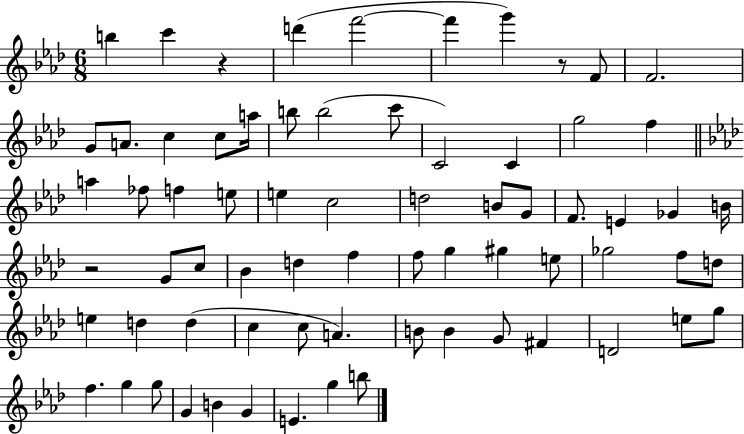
{
  \clef treble
  \numericTimeSignature
  \time 6/8
  \key aes \major
  b''4 c'''4 r4 | d'''4( f'''2~ | f'''4 g'''4) r8 f'8 | f'2. | \break g'8 a'8. c''4 c''8 a''16 | b''8 b''2( c'''8 | c'2) c'4 | g''2 f''4 | \break \bar "||" \break \key f \minor a''4 fes''8 f''4 e''8 | e''4 c''2 | d''2 b'8 g'8 | f'8. e'4 ges'4 b'16 | \break r2 g'8 c''8 | bes'4 d''4 f''4 | f''8 g''4 gis''4 e''8 | ges''2 f''8 d''8 | \break e''4 d''4 d''4( | c''4 c''8 a'4.) | b'8 b'4 g'8 fis'4 | d'2 e''8 g''8 | \break f''4. g''4 g''8 | g'4 b'4 g'4 | e'4. g''4 b''8 | \bar "|."
}